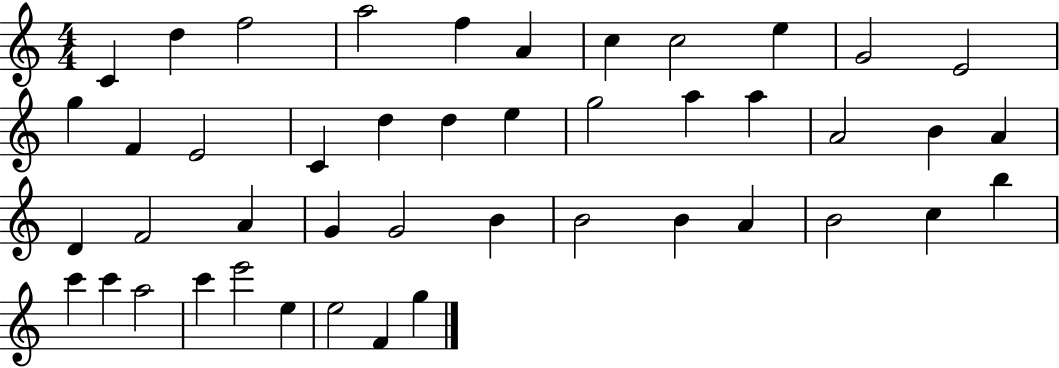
C4/q D5/q F5/h A5/h F5/q A4/q C5/q C5/h E5/q G4/h E4/h G5/q F4/q E4/h C4/q D5/q D5/q E5/q G5/h A5/q A5/q A4/h B4/q A4/q D4/q F4/h A4/q G4/q G4/h B4/q B4/h B4/q A4/q B4/h C5/q B5/q C6/q C6/q A5/h C6/q E6/h E5/q E5/h F4/q G5/q